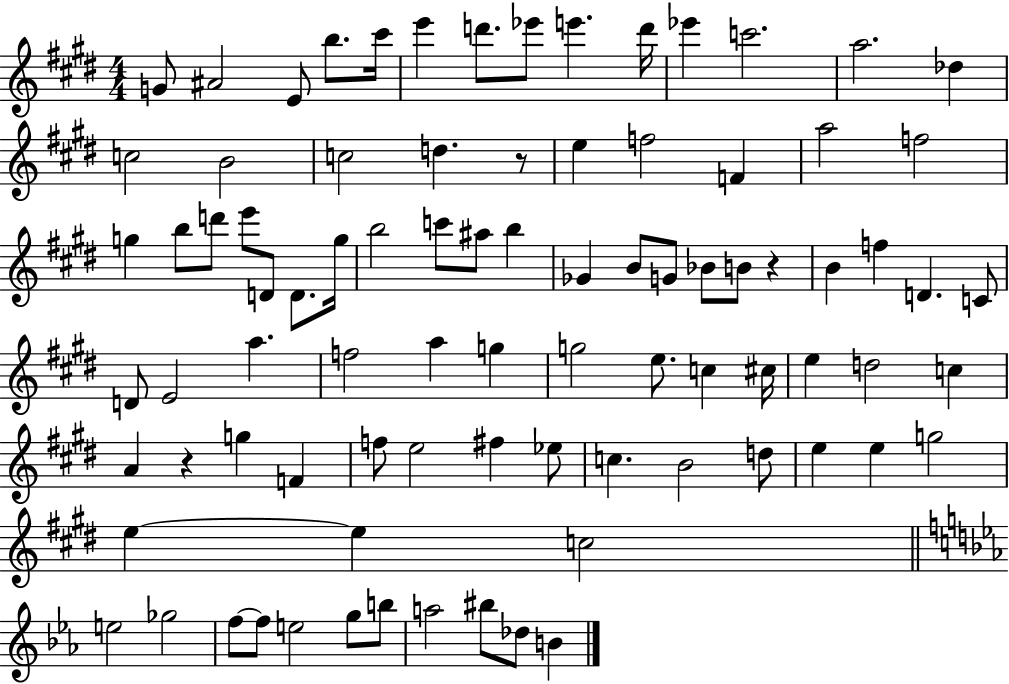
G4/e A#4/h E4/e B5/e. C#6/s E6/q D6/e. Eb6/e E6/q. D6/s Eb6/q C6/h. A5/h. Db5/q C5/h B4/h C5/h D5/q. R/e E5/q F5/h F4/q A5/h F5/h G5/q B5/e D6/e E6/e D4/e D4/e. G5/s B5/h C6/e A#5/e B5/q Gb4/q B4/e G4/e Bb4/e B4/e R/q B4/q F5/q D4/q. C4/e D4/e E4/h A5/q. F5/h A5/q G5/q G5/h E5/e. C5/q C#5/s E5/q D5/h C5/q A4/q R/q G5/q F4/q F5/e E5/h F#5/q Eb5/e C5/q. B4/h D5/e E5/q E5/q G5/h E5/q E5/q C5/h E5/h Gb5/h F5/e F5/e E5/h G5/e B5/e A5/h B#5/e Db5/e B4/q